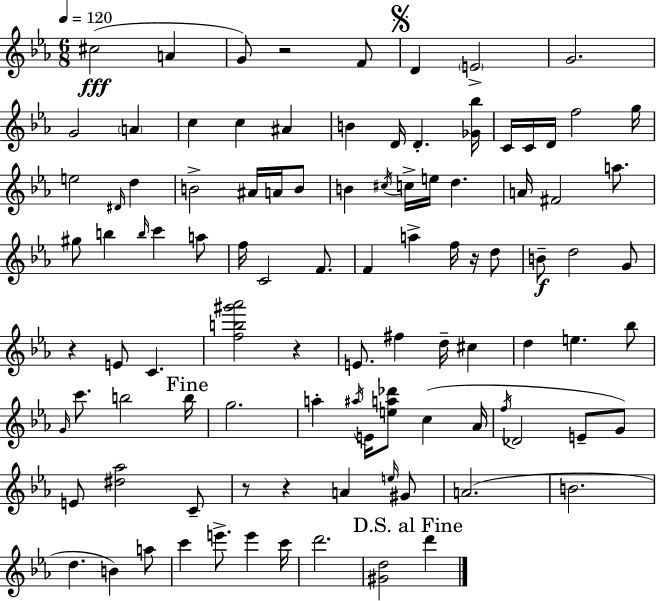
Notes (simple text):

C#5/h A4/q G4/e R/h F4/e D4/q E4/h G4/h. G4/h A4/q C5/q C5/q A#4/q B4/q D4/s D4/q. [Gb4,Bb5]/s C4/s C4/s D4/s F5/h G5/s E5/h {D#4/s} D5/q B4/h A#4/s A4/s B4/e B4/q {C#5/s} C5/s E5/s D5/q. A4/s F#4/h A5/e. G#5/e B5/q {B5/s} C6/q A5/e F5/s C4/h F4/e. F4/q A5/q F5/s R/s D5/e B4/e D5/h G4/e R/q E4/e C4/q. [F5,B5,G#6,Ab6]/h R/q E4/e. F#5/q D5/s C#5/q D5/q E5/q. Bb5/e {G4/s} C6/e. B5/h B5/s G5/h. A5/q {A#5/s} E4/s [E5,A5,Db6]/e C5/q Ab4/s {F5/s} Db4/h E4/e G4/e E4/e [D#5,Ab5]/h C4/e R/e R/q A4/q {E5/s} G#4/e A4/h. B4/h. D5/q. B4/q A5/e C6/q E6/e. E6/q C6/s D6/h. [G#4,D5]/h D6/q